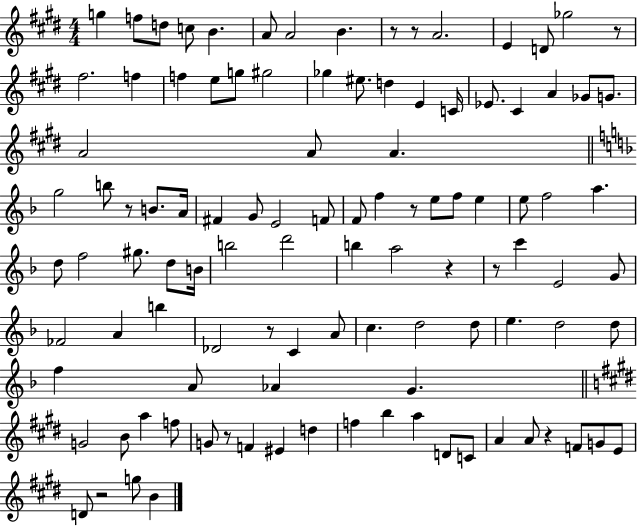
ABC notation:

X:1
T:
M:4/4
L:1/8
K:E
=g2 =f =d =c B3 | A A4 B3 | z z A6 | E2 =D _g4 z |
f6 =f2 | =f2 e =g ^g4 | _g2 ^e3/2 =d2 =E2 =C/2 | _E3/2 C2 A2 _G =G3/2 |
A4 A A3 ||
K:F
g4 =b z =B3/2 A/2 | ^F2 G E4 =F | F f2 z e f e2 | e f4 a3 |
d f4 ^g3/2 d =B/2 | =b4 d'4 | =b2 a4 z2 | z c'2 E4 G |
_F4 A2 =b2 | _D4 z C2 A | c3 d4 d | e3 d4 d |
f2 A _A2 G3 ||
K:E
=G4 B a2 =f | =G z =F2 ^E2 =d2 | =f2 b2 a2 =D =C | A2 A z2 =F =G E |
=D z4 =g B2 |]